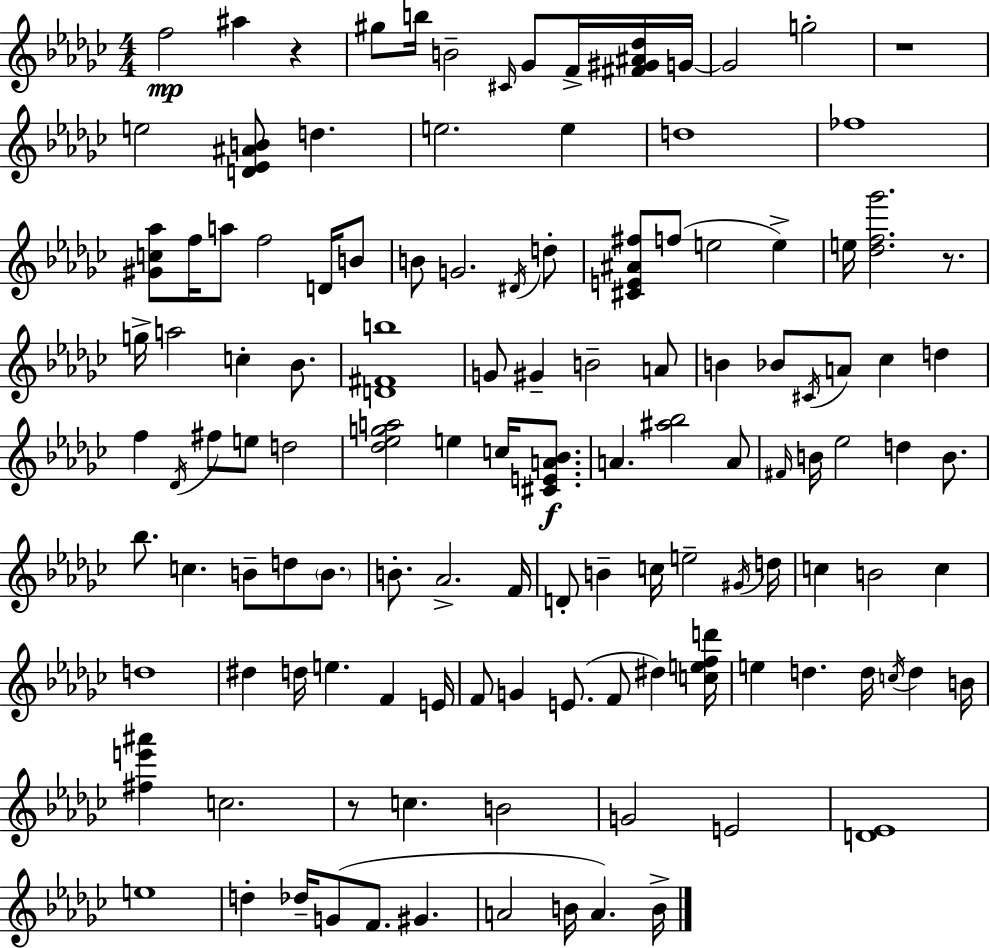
X:1
T:
M:4/4
L:1/8
K:Ebm
!mp!f4 ^a2 z2 | ^g =b/2 !tenuto!=B4 {^C/2} _G !accent!F/2 [^F^G^Ad]/2 =G/2- | =G4 .=g4 | z8 |
=e4 [=D_E^A=B] =d3 | =e6 =e2 | =d8 | _f8 |
[^G=ca] f/2 =a f4 =D/2 =B | =B =G6 {/^D/2} .=d | [^C=E^A^f] (=f =e4 !accent!=e2) | =e/2 [dfg']6 z3/2 |
!accent!=g/2 =a4 .=c2 B3/2 | [=D^F=b]8 | =G !tenuto!^G2 !tenuto!=B4 =A | =B2 _B {/^C/2} =A _c2 =d2 |
f2 {/D/2} ^f =e =d4 | [de=g=a]4 =e2 =c/2 !f![^C=E=AB]3/2 | =A3 [^ab]4 =A | {^F/2} =B/2 e4 =d2 =B3/2 |
b3/2 =c3 !tenuto!=B =d =B3/2 | .=B3/2 !accent!A6 F/2 | .=D !tenuto!=B2 =c/2 !tenuto!=e4 {/^G/2} =d/2 | =c2 =B4 =c2 |
=d8 | ^d2 =d/2 =e3 F2 =E/2 | F =G2 (=E3/2 F ^d2) [=c=ef=d']/2 | =e2 =d3 =d/2 {/=c/2} =d2 =B/2 |
[^f=e'^a']2 =c6 | z =c3 =B4 | =G4 =E4 | [=DE]8 |
=e8 | .=d2 !tenuto!_d/2 (=G F3/2 ^G3 | =A4 =B/2 =A3) !accent!=B/2 |]